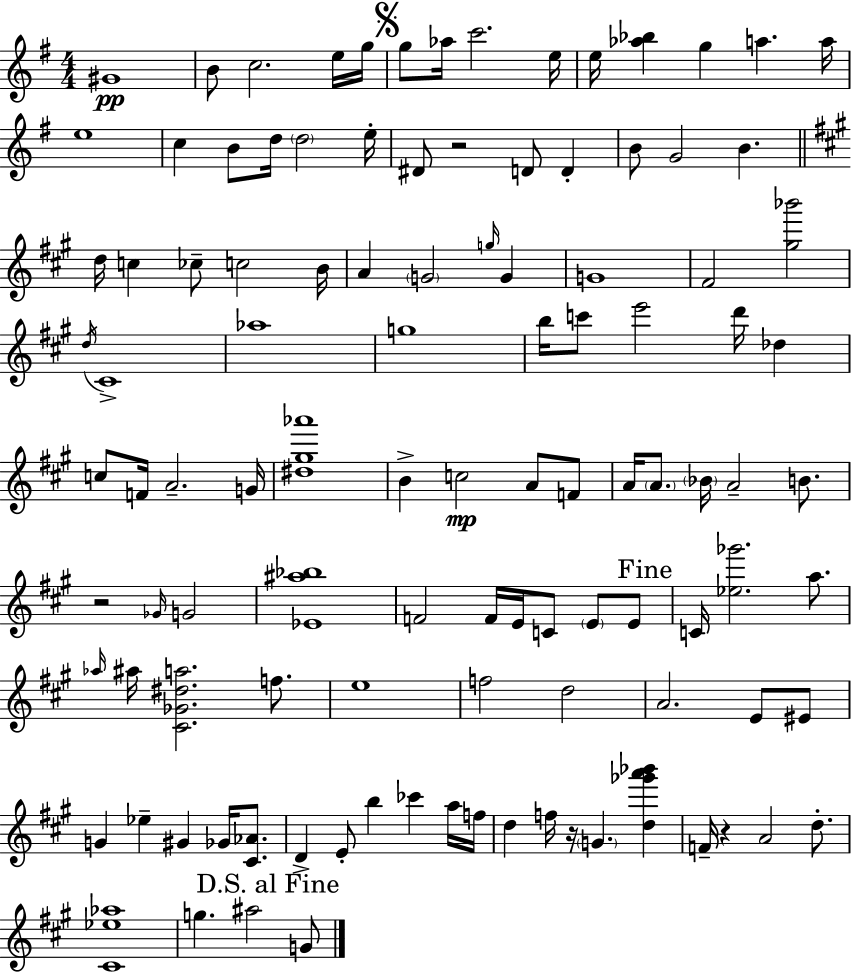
G#4/w B4/e C5/h. E5/s G5/s G5/e Ab5/s C6/h. E5/s E5/s [Ab5,Bb5]/q G5/q A5/q. A5/s E5/w C5/q B4/e D5/s D5/h E5/s D#4/e R/h D4/e D4/q B4/e G4/h B4/q. D5/s C5/q Cb5/e C5/h B4/s A4/q G4/h {G5/s} G4/q G4/w F#4/h [G#5,Bb6]/h {D5/s} C#4/w Ab5/w G5/w B5/s C6/e E6/h D6/s Db5/q C5/e F4/s A4/h. G4/s [D#5,G#5,Ab6]/w B4/q C5/h A4/e F4/e A4/s A4/e. Bb4/s A4/h B4/e. R/h {Gb4/s} G4/h [Eb4,A#5,Bb5]/w F4/h F4/s E4/s C4/e E4/e E4/e C4/s [Eb5,Gb6]/h. A5/e. {Ab5/s} A#5/s [C#4,Gb4,D#5,A5]/h. F5/e. E5/w F5/h D5/h A4/h. E4/e E#4/e G4/q Eb5/q G#4/q Gb4/s [C#4,Ab4]/e. D4/q E4/e B5/q Cb6/q A5/s F5/s D5/q F5/s R/s G4/q. [D5,Gb6,A6,Bb6]/q F4/s R/q A4/h D5/e. [C#4,Eb5,Ab5]/w G5/q. A#5/h G4/e